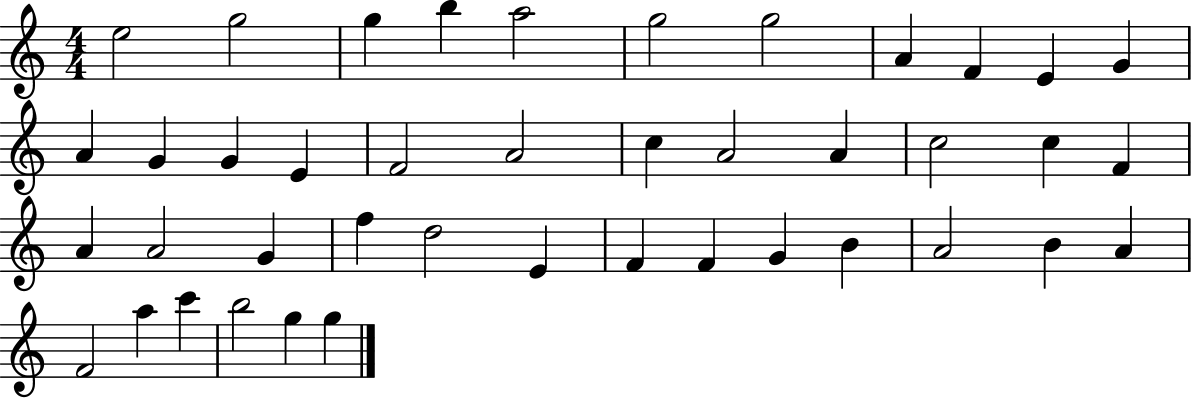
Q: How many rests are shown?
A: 0